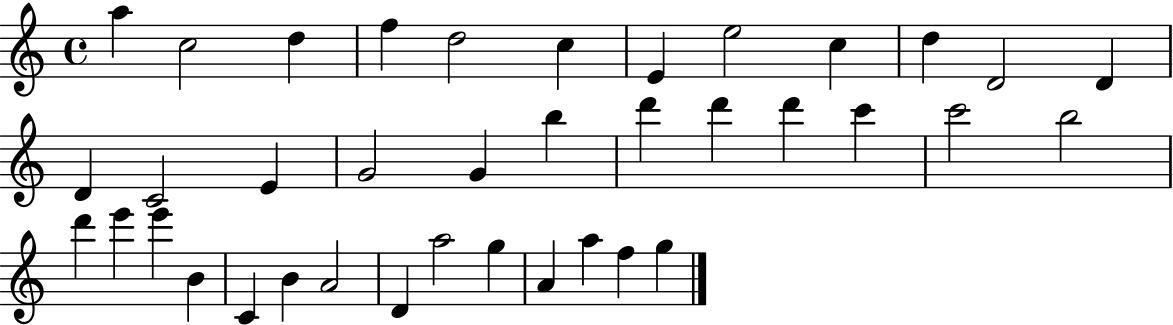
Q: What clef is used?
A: treble